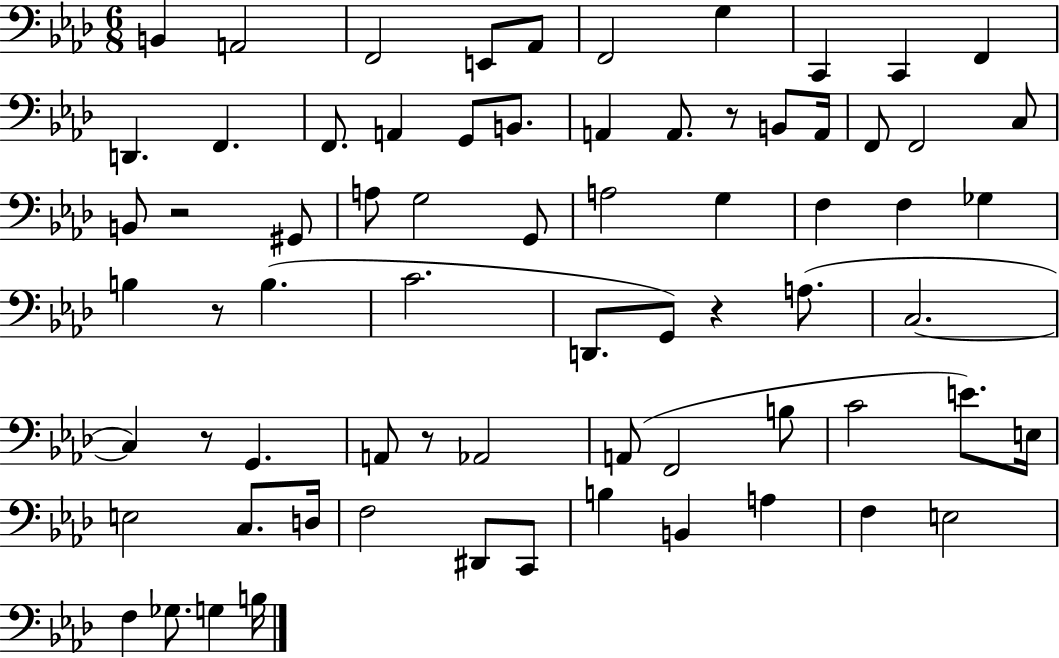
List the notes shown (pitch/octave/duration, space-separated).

B2/q A2/h F2/h E2/e Ab2/e F2/h G3/q C2/q C2/q F2/q D2/q. F2/q. F2/e. A2/q G2/e B2/e. A2/q A2/e. R/e B2/e A2/s F2/e F2/h C3/e B2/e R/h G#2/e A3/e G3/h G2/e A3/h G3/q F3/q F3/q Gb3/q B3/q R/e B3/q. C4/h. D2/e. G2/e R/q A3/e. C3/h. C3/q R/e G2/q. A2/e R/e Ab2/h A2/e F2/h B3/e C4/h E4/e. E3/s E3/h C3/e. D3/s F3/h D#2/e C2/e B3/q B2/q A3/q F3/q E3/h F3/q Gb3/e. G3/q B3/s